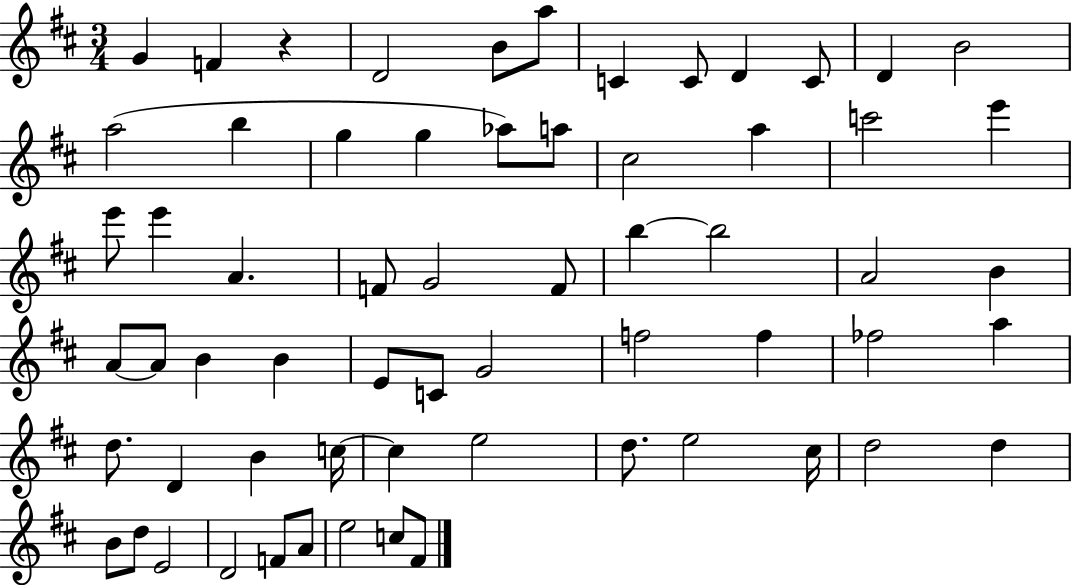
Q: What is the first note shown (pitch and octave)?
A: G4